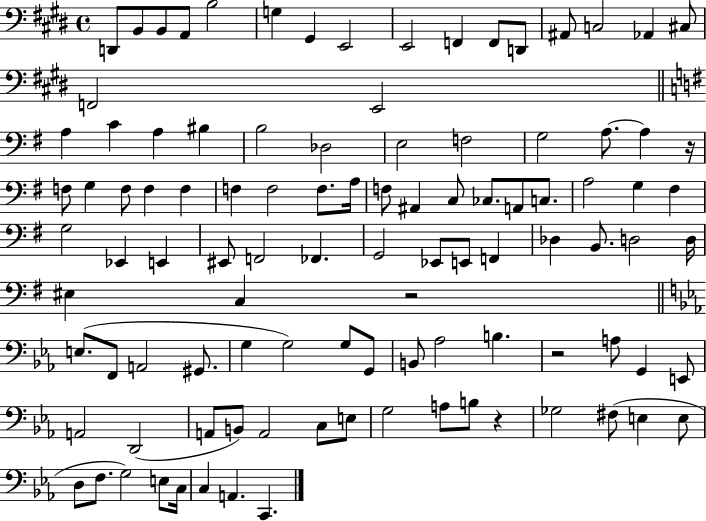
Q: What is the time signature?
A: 4/4